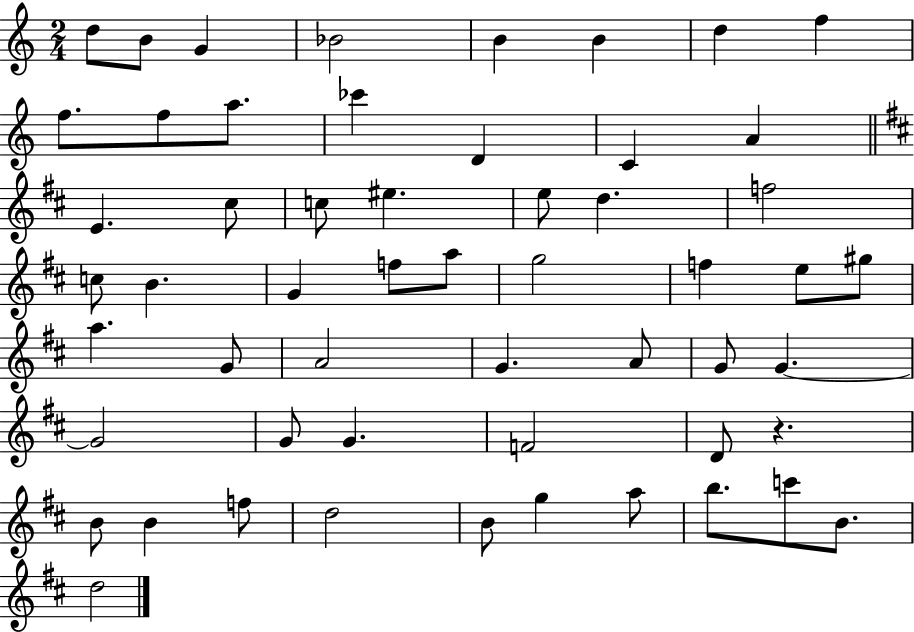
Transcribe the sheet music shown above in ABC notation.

X:1
T:
M:2/4
L:1/8
K:C
d B G2 | _B4 | B2 B2 | d2 f2 |
f3/2 f a3/2 | _c'2 D2 | C2 A2 ||
K:D
E3 c | =c ^e3 | e d3 | =f4 |
=c B3 | G2 =f a | g4 | =f2 e ^g |
a3 G | A4 | G3 A | G G3- |
G4 | G G3 | =F4 | D z3 |
B B2 =f | d4 | B g2 a | b3/2 =c' B3/2 |
d4 |]